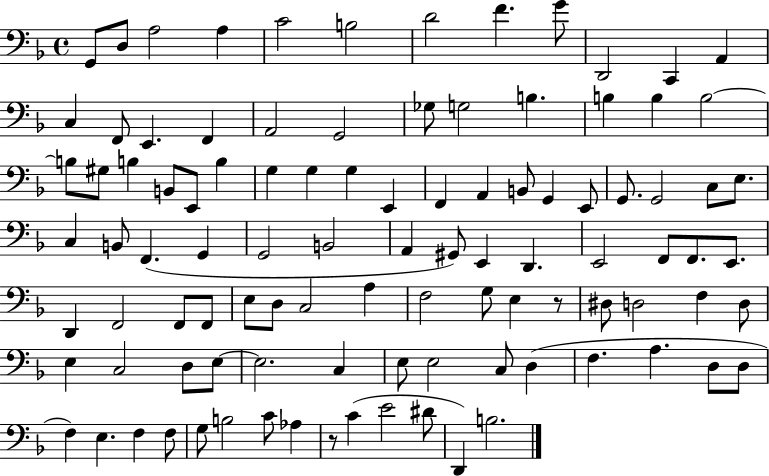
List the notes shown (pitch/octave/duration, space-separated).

G2/e D3/e A3/h A3/q C4/h B3/h D4/h F4/q. G4/e D2/h C2/q A2/q C3/q F2/e E2/q. F2/q A2/h G2/h Gb3/e G3/h B3/q. B3/q B3/q B3/h B3/e G#3/e B3/q B2/e E2/e B3/q G3/q G3/q G3/q E2/q F2/q A2/q B2/e G2/q E2/e G2/e. G2/h C3/e E3/e. C3/q B2/e F2/q. G2/q G2/h B2/h A2/q G#2/e E2/q D2/q. E2/h F2/e F2/e. E2/e. D2/q F2/h F2/e F2/e E3/e D3/e C3/h A3/q F3/h G3/e E3/q R/e D#3/e D3/h F3/q D3/e E3/q C3/h D3/e E3/e E3/h. C3/q E3/e E3/h C3/e D3/q F3/q. A3/q. D3/e D3/e F3/q E3/q. F3/q F3/e G3/e B3/h C4/e Ab3/q R/e C4/q E4/h D#4/e D2/q B3/h.